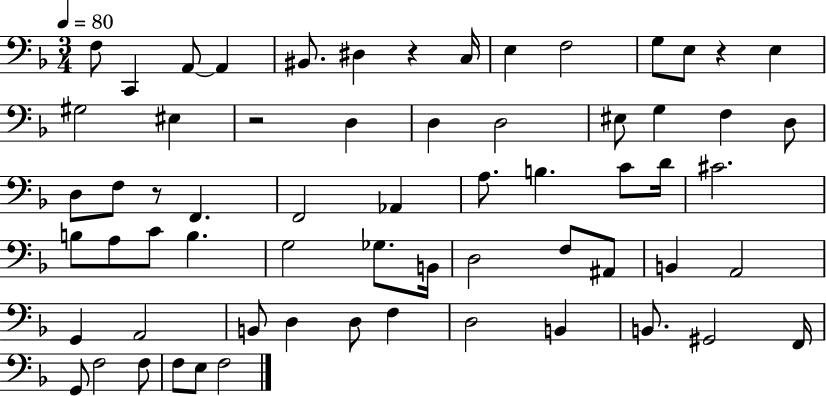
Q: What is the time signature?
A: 3/4